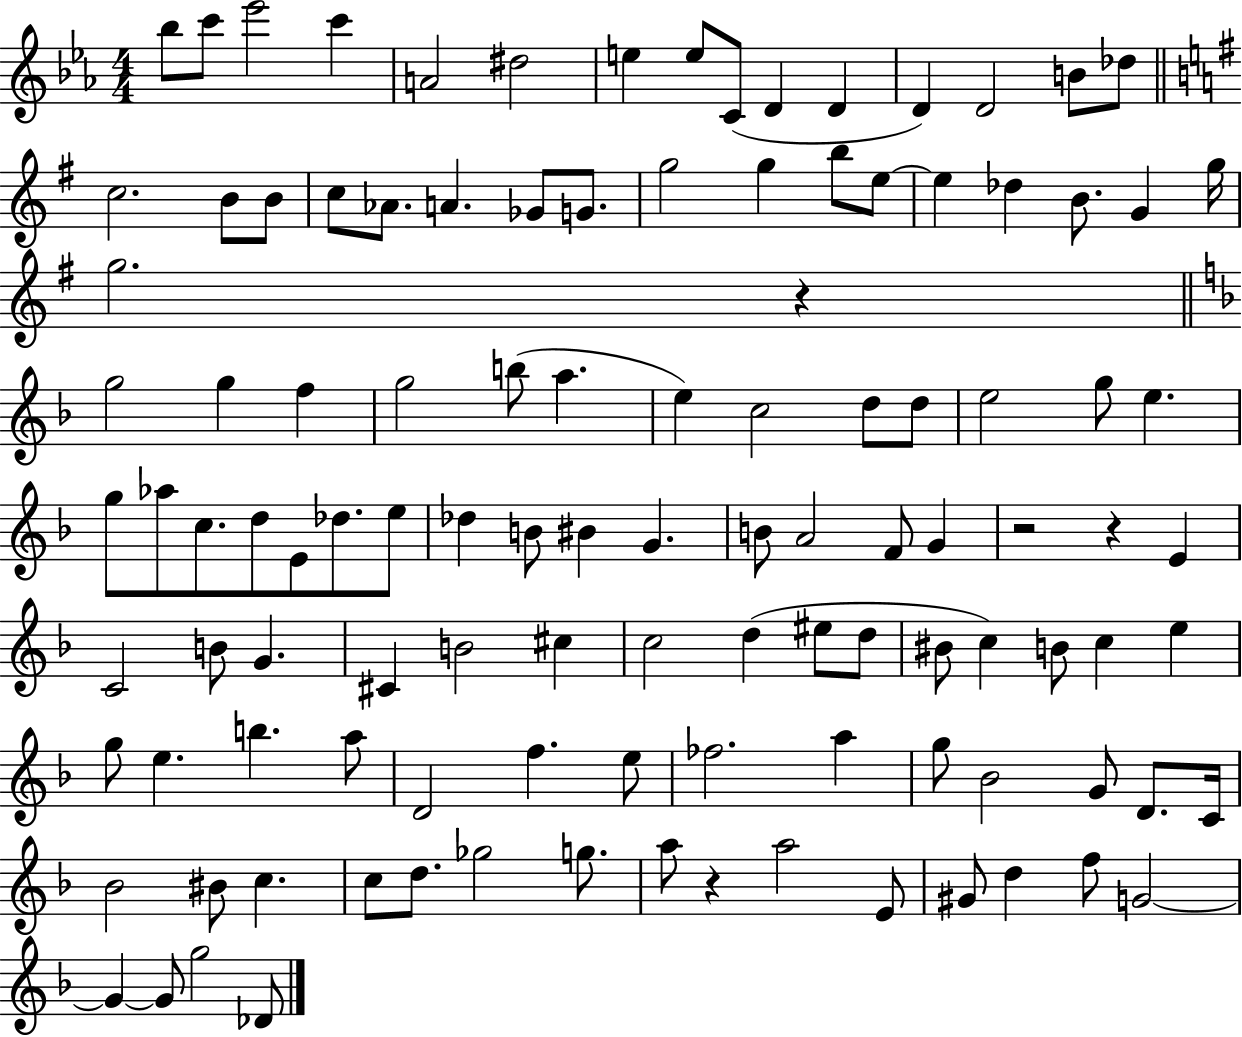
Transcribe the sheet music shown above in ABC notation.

X:1
T:
M:4/4
L:1/8
K:Eb
b c' e'4 c'2 | =A4 ^d4 | =e2 =e (C D2 D2 | D2) D4 =B _d ||
K:Em
c6 B B | c _A3/2 =A3 _G =G3/2 | g4 g2 b e- | e2 _d2 B3/2 G2 g/2 |
g6 z2 ||
K:F
g4 g2 f2 | g4 (=b a3 | e2) c4 d d | e4 g e3 |
g _a c3/2 d E _d3/2 e | _d2 =B ^B2 G3 | =B A4 F G2 | z4 z2 E2 |
C4 =B G3 | ^C2 =B4 ^c2 | c4 (d2 ^e d | ^B c2) =B c2 e2 |
g e3 =b3 a | D4 f3 e | _f6 a2 | g B4 G D3/2 C/2 |
B4 ^B c3 | c d3/2 _g4 =g3/2 | a z2 a4 E | ^G d2 f =G4- |
G2- G g4 _D |]